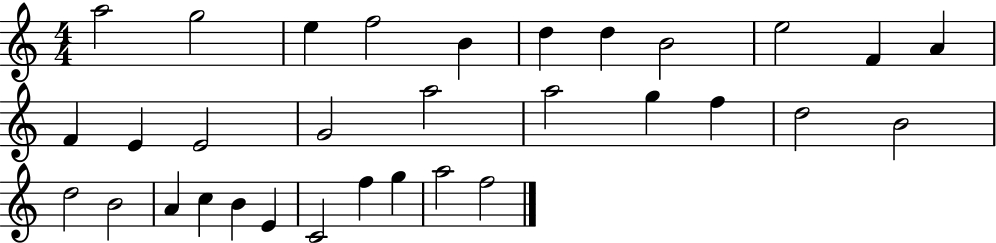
A5/h G5/h E5/q F5/h B4/q D5/q D5/q B4/h E5/h F4/q A4/q F4/q E4/q E4/h G4/h A5/h A5/h G5/q F5/q D5/h B4/h D5/h B4/h A4/q C5/q B4/q E4/q C4/h F5/q G5/q A5/h F5/h